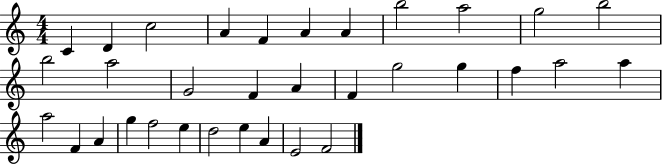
{
  \clef treble
  \numericTimeSignature
  \time 4/4
  \key c \major
  c'4 d'4 c''2 | a'4 f'4 a'4 a'4 | b''2 a''2 | g''2 b''2 | \break b''2 a''2 | g'2 f'4 a'4 | f'4 g''2 g''4 | f''4 a''2 a''4 | \break a''2 f'4 a'4 | g''4 f''2 e''4 | d''2 e''4 a'4 | e'2 f'2 | \break \bar "|."
}